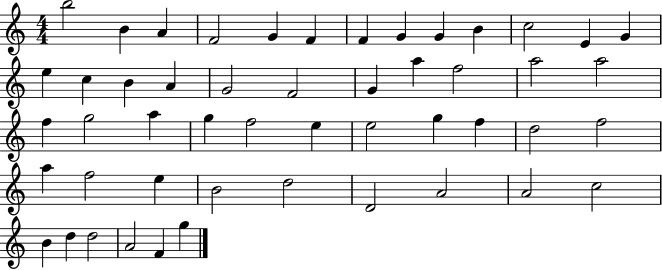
B5/h B4/q A4/q F4/h G4/q F4/q F4/q G4/q G4/q B4/q C5/h E4/q G4/q E5/q C5/q B4/q A4/q G4/h F4/h G4/q A5/q F5/h A5/h A5/h F5/q G5/h A5/q G5/q F5/h E5/q E5/h G5/q F5/q D5/h F5/h A5/q F5/h E5/q B4/h D5/h D4/h A4/h A4/h C5/h B4/q D5/q D5/h A4/h F4/q G5/q